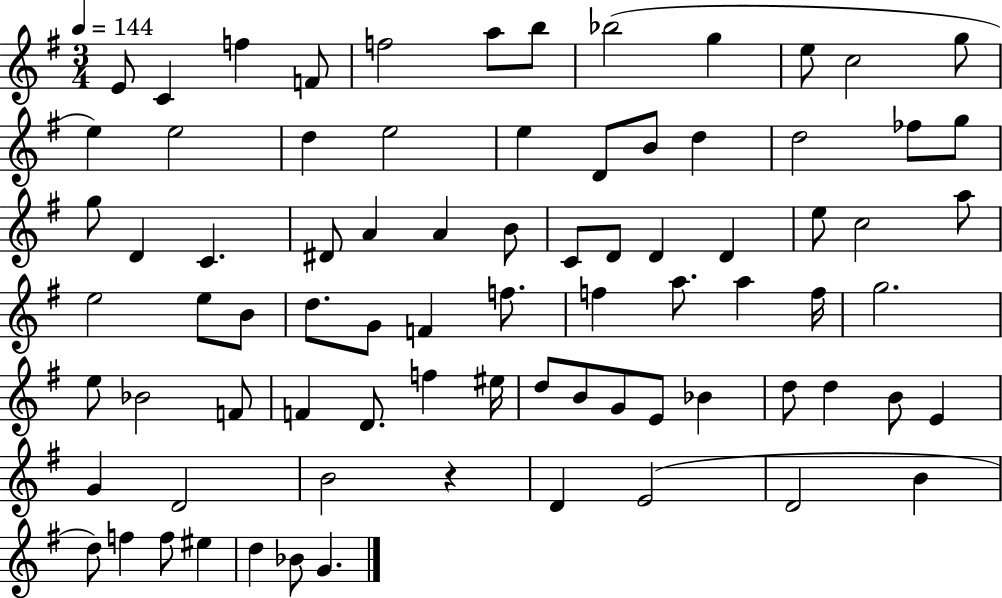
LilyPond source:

{
  \clef treble
  \numericTimeSignature
  \time 3/4
  \key g \major
  \tempo 4 = 144
  e'8 c'4 f''4 f'8 | f''2 a''8 b''8 | bes''2( g''4 | e''8 c''2 g''8 | \break e''4) e''2 | d''4 e''2 | e''4 d'8 b'8 d''4 | d''2 fes''8 g''8 | \break g''8 d'4 c'4. | dis'8 a'4 a'4 b'8 | c'8 d'8 d'4 d'4 | e''8 c''2 a''8 | \break e''2 e''8 b'8 | d''8. g'8 f'4 f''8. | f''4 a''8. a''4 f''16 | g''2. | \break e''8 bes'2 f'8 | f'4 d'8. f''4 eis''16 | d''8 b'8 g'8 e'8 bes'4 | d''8 d''4 b'8 e'4 | \break g'4 d'2 | b'2 r4 | d'4 e'2( | d'2 b'4 | \break d''8) f''4 f''8 eis''4 | d''4 bes'8 g'4. | \bar "|."
}